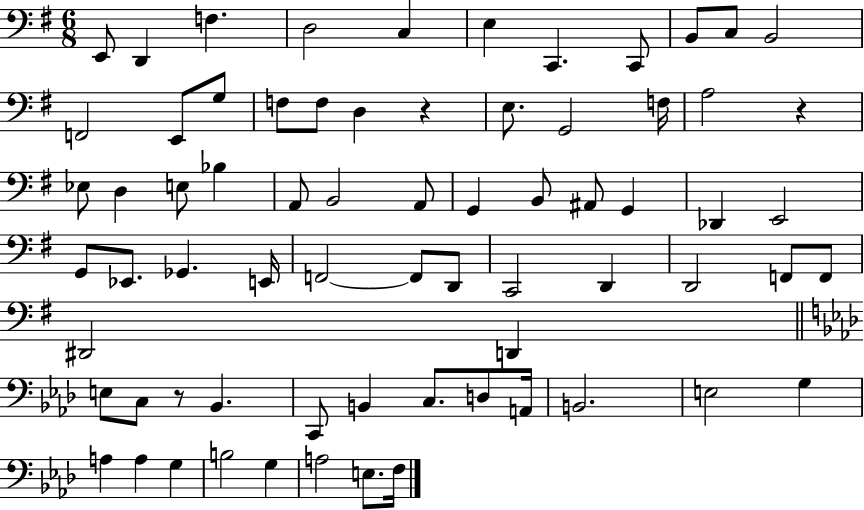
{
  \clef bass
  \numericTimeSignature
  \time 6/8
  \key g \major
  e,8 d,4 f4. | d2 c4 | e4 c,4. c,8 | b,8 c8 b,2 | \break f,2 e,8 g8 | f8 f8 d4 r4 | e8. g,2 f16 | a2 r4 | \break ees8 d4 e8 bes4 | a,8 b,2 a,8 | g,4 b,8 ais,8 g,4 | des,4 e,2 | \break g,8 ees,8. ges,4. e,16 | f,2~ f,8 d,8 | c,2 d,4 | d,2 f,8 f,8 | \break dis,2 d,4 | \bar "||" \break \key aes \major e8 c8 r8 bes,4. | c,8 b,4 c8. d8 a,16 | b,2. | e2 g4 | \break a4 a4 g4 | b2 g4 | a2 e8. f16 | \bar "|."
}